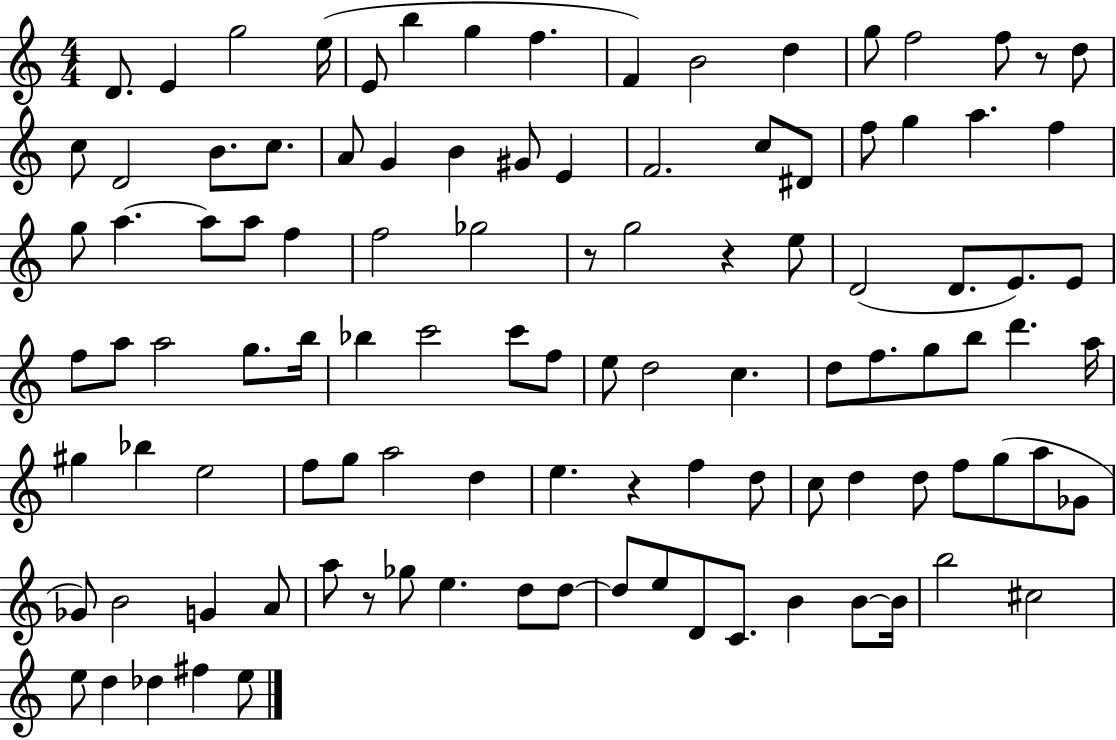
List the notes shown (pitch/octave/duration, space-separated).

D4/e. E4/q G5/h E5/s E4/e B5/q G5/q F5/q. F4/q B4/h D5/q G5/e F5/h F5/e R/e D5/e C5/e D4/h B4/e. C5/e. A4/e G4/q B4/q G#4/e E4/q F4/h. C5/e D#4/e F5/e G5/q A5/q. F5/q G5/e A5/q. A5/e A5/e F5/q F5/h Gb5/h R/e G5/h R/q E5/e D4/h D4/e. E4/e. E4/e F5/e A5/e A5/h G5/e. B5/s Bb5/q C6/h C6/e F5/e E5/e D5/h C5/q. D5/e F5/e. G5/e B5/e D6/q. A5/s G#5/q Bb5/q E5/h F5/e G5/e A5/h D5/q E5/q. R/q F5/q D5/e C5/e D5/q D5/e F5/e G5/e A5/e Gb4/e Gb4/e B4/h G4/q A4/e A5/e R/e Gb5/e E5/q. D5/e D5/e D5/e E5/e D4/e C4/e. B4/q B4/e B4/s B5/h C#5/h E5/e D5/q Db5/q F#5/q E5/e